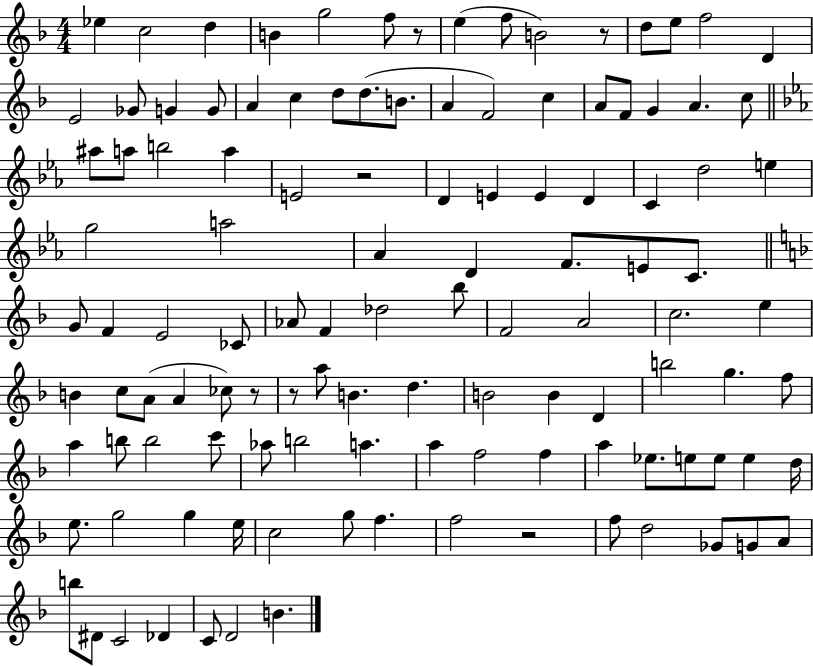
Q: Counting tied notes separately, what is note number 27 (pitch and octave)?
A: F4